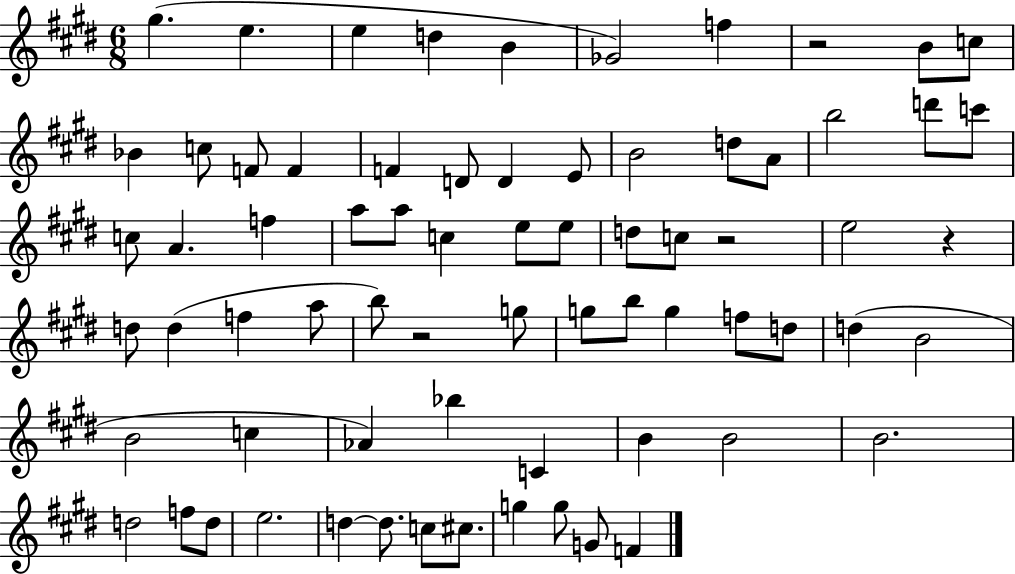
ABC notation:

X:1
T:
M:6/8
L:1/8
K:E
(g3 e3 | e2 =d2 B2 | _G4) =f2 | z4 B =c |
_B2 =c =F =F2 | =F2 =D =D2 E | B4 =d A | b4 =d' =c' |
=c A3 =f2 | a a =c2 e e | =d =c z4 | e4 z2 |
=d (=d2 =f2 a | b) z4 =g | =g b =g2 =f =d | (=d2 B4 |
B4 =c2 | _A2) _b2 =C2 | B2 B4 | B6 |
=d4 =f =d | e6 | =d2- =d3/2 =c ^c3/2 | =g2 =g =G =F2 |]